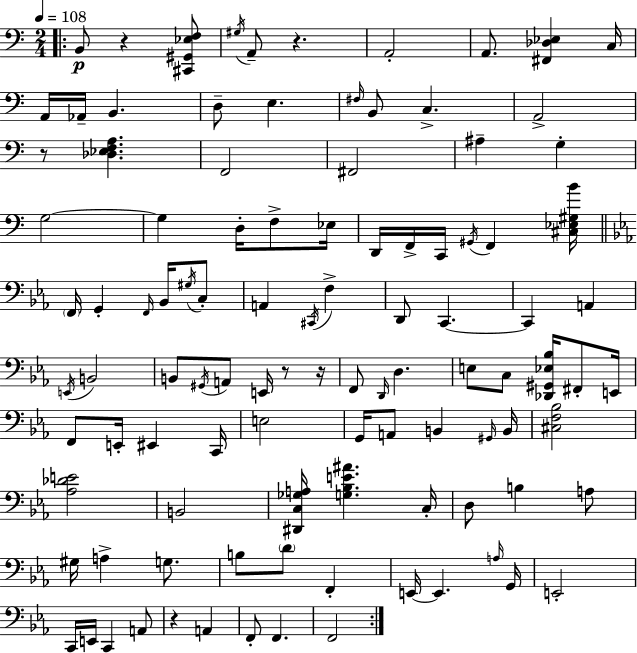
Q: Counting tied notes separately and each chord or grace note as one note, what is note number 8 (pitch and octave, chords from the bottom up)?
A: C3